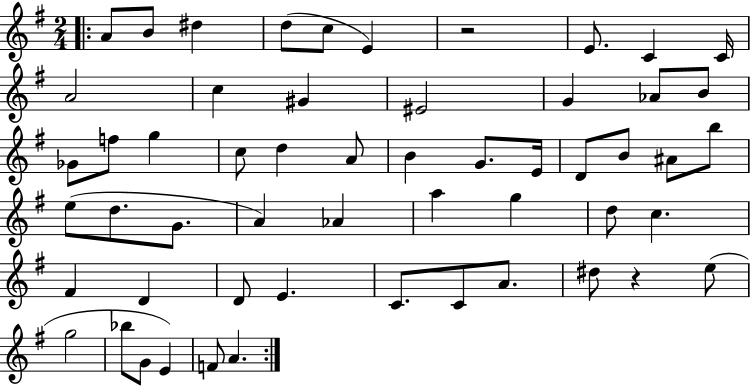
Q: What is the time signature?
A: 2/4